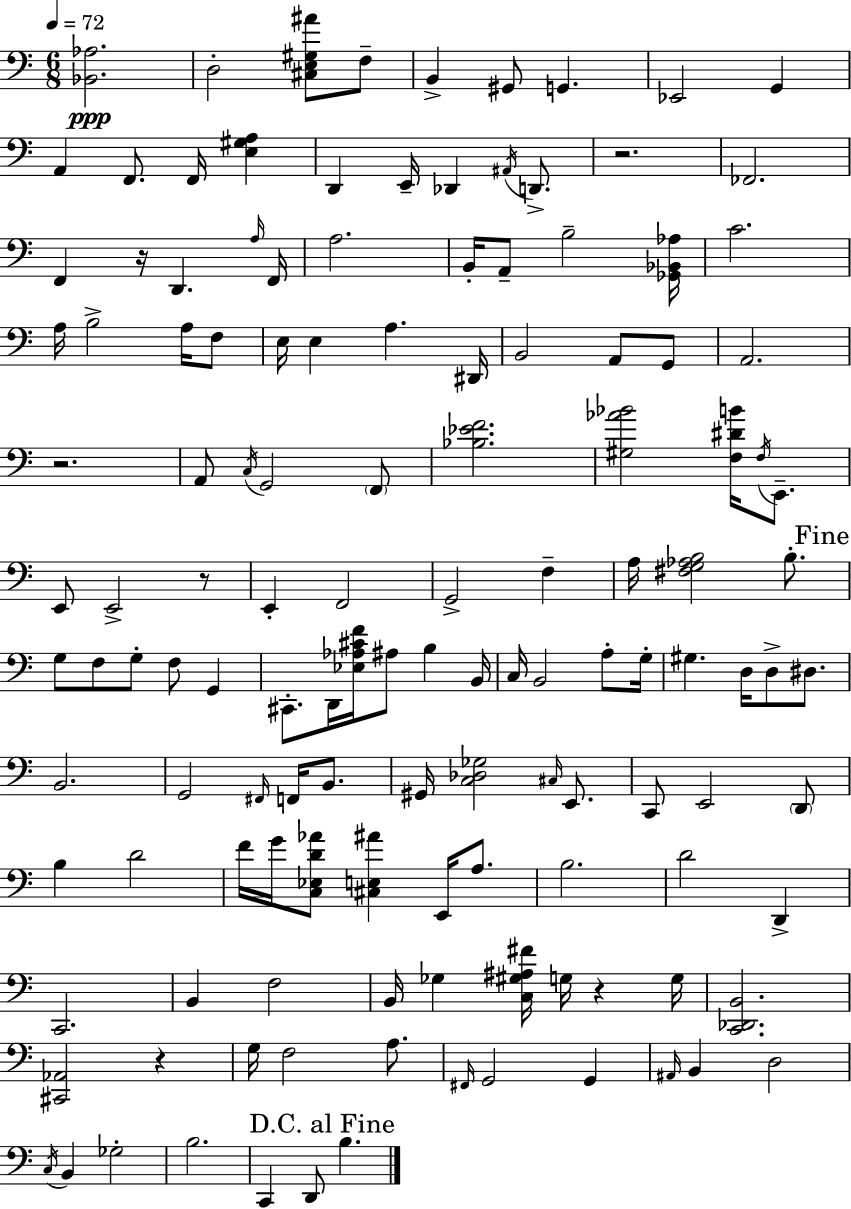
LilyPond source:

{
  \clef bass
  \numericTimeSignature
  \time 6/8
  \key a \minor
  \tempo 4 = 72
  <bes, aes>2.\ppp | d2-. <cis e gis ais'>8 f8-- | b,4-> gis,8 g,4. | ees,2 g,4 | \break a,4 f,8. f,16 <e gis a>4 | d,4 e,16-- des,4 \acciaccatura { ais,16 } d,8.-> | r2. | fes,2. | \break f,4 r16 d,4. \grace { a16 } f,16 | a2. | b,16-. a,8-- b2-- <ges, bes, aes>16 | c'2. | \break a16 b2-> a16 f8 | e16 e4 a4. dis,16 | b,2 a,8 g,8 | a,2. | \break r2. | a,8 \acciaccatura { c16 } g,2 \parenthesize f,8 | <bes ees' f'>2. | <gis aes' bes'>2 <f dis' b'>16 \acciaccatura { f16 } e,8.-- | \break e,8 e,2-> r8 | e,4-. f,2 | g,2-> f4-- | a16 <fis g aes b>2 b8.-. | \break \once \override Score.RehearsalMark.break-visibility = #begin-of-line-invisible \once \override Score.RehearsalMark.self-alignment-X = #RIGHT \mark "Fine" g8 f8 g8-. f8 g,4 | cis,8.-. d,16 <ees aes cis' f'>16 ais8 b4 b,16 | c16 b,2 a8-. g16-. | gis4. d16 d8-> dis8. | \break b,2. | g,2 \grace { fis,16 } f,16 b,8. | gis,16 <c des ges>2 \grace { cis16 } e,8. | c,8 e,2 \parenthesize d,8 | \break b4 d'2 | f'16 g'16 <c ees d' aes'>8 <cis e ais'>4 e,16 a8. | b2. | d'2 d,4-> | \break c,2. | b,4 f2 | b,16 ges4 <c gis ais fis'>16 g16 r4 g16 | <c, des, b,>2. | \break <cis, aes,>2 r4 | g16 f2 a8. | \grace { fis,16 } g,2 g,4 | \grace { ais,16 } b,4 d2 | \break \acciaccatura { c16 } b,4 ges2-. | b2. | c,4 d,8 b4. | \once \override Score.RehearsalMark.break-visibility = #begin-of-line-invisible \once \override Score.RehearsalMark.self-alignment-X = #RIGHT \mark "D.C. al Fine" \bar "|."
}